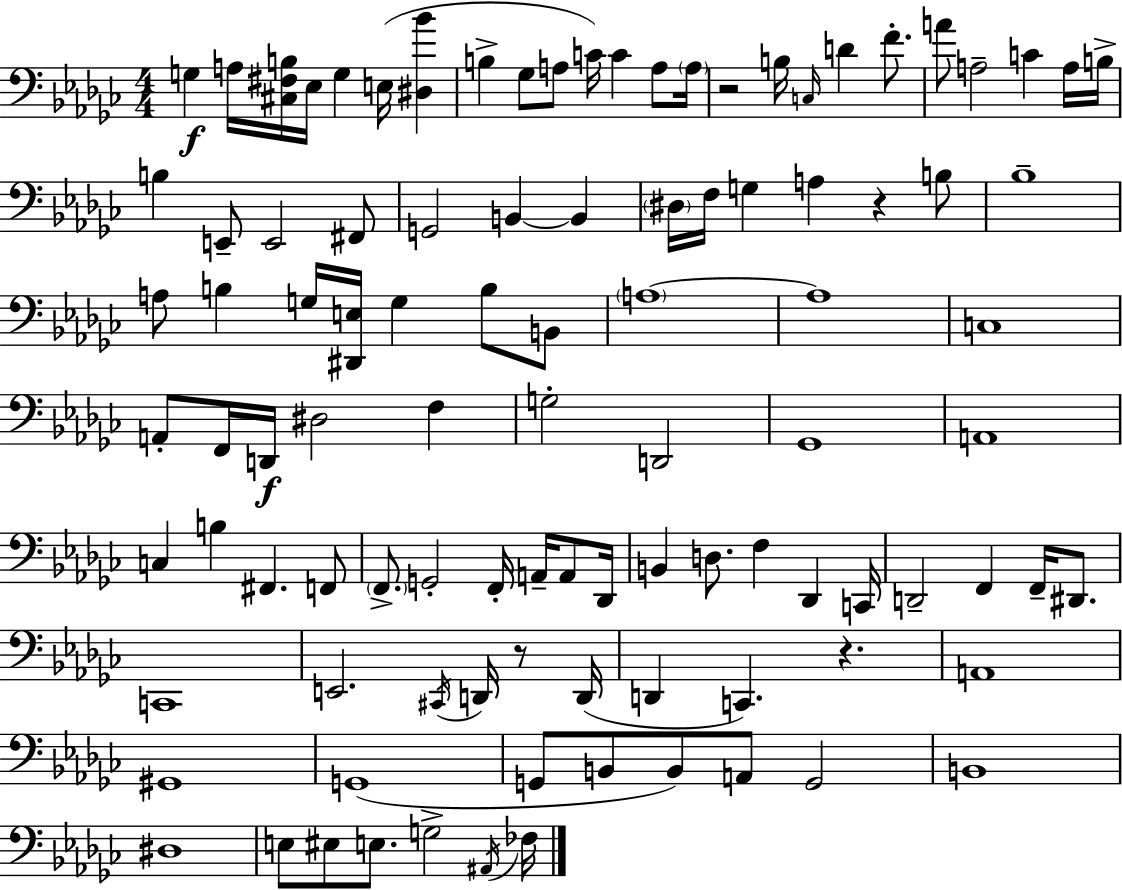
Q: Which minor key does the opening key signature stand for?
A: Eb minor